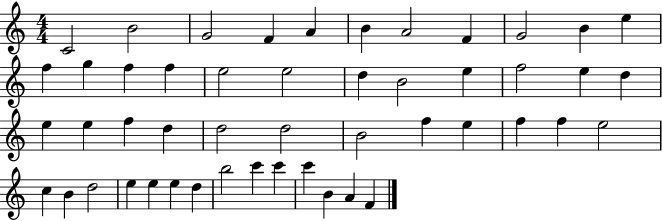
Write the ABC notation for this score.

X:1
T:
M:4/4
L:1/8
K:C
C4 B4 | G4 F2 A2 | B2 A4 F2 | G4 B2 e2 |
f2 g2 f2 f2 | e4 e4 | d2 B4 e2 | f4 e2 d2 |
e2 e2 f2 d2 | d4 d4 | B4 f2 e2 | f2 f2 e4 |
c2 B2 d4 | e2 e2 e2 d2 | b4 c'2 c'2 | c'2 B2 A2 F2 |]